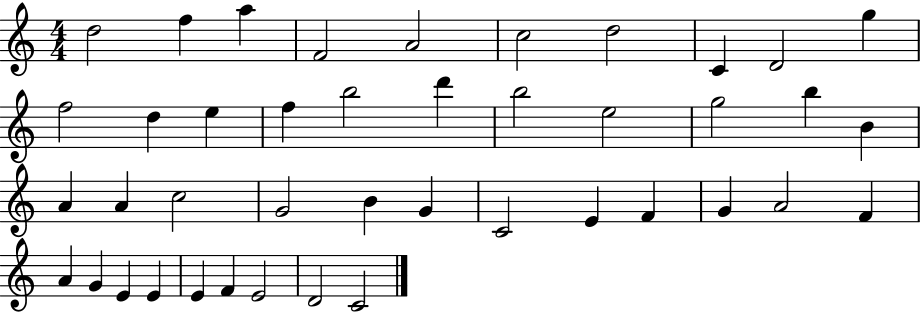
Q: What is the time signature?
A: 4/4